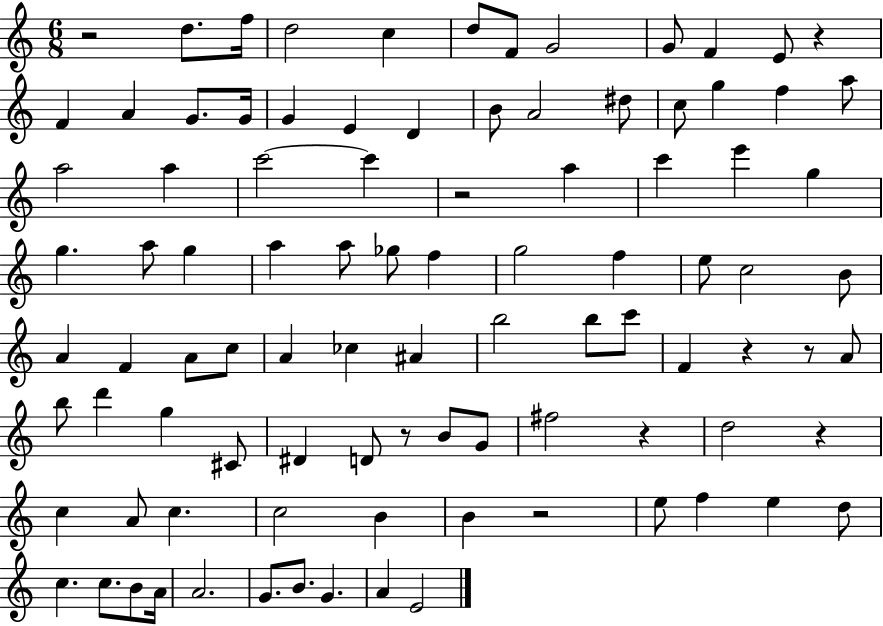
X:1
T:
M:6/8
L:1/8
K:C
z4 d3/2 f/2 | d4 c2 | d F G4 | G F2 E z2 |
F2 A2 G3/2 G/2 | G2 E2 D2 | B A4 ^d | c g2 f2 a |
a4 a2 | c'4- c'2 | z4 a2 | c'2 e'2 g2 |
g3 a g2 | a2 a _g f2 | g4 f2 | e c4 B |
A2 F2 A c | A2 _c2 ^A2 | b4 b c' | F2 z2 z A |
b d'2 g2 ^C | ^D2 =D z B G | ^f4 z2 | d4 z2 |
c2 A c3 | c4 B2 | B2 z4 | e f2 e2 d |
c3 c3/2 B A/2 | A6 | G3/2 B3/2 G3 | A2 E4 |]